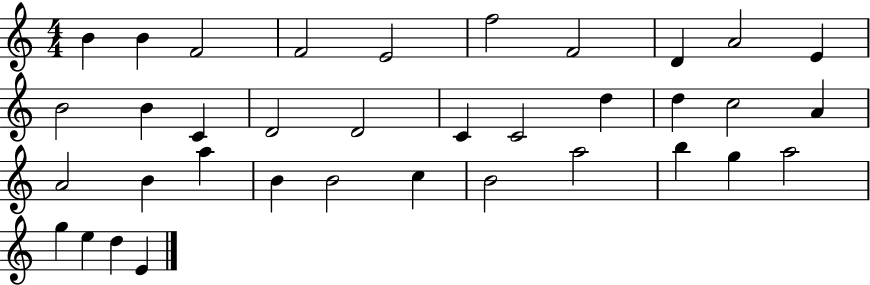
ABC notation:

X:1
T:
M:4/4
L:1/8
K:C
B2 B2 F4 | F4 E4 | f4 F4 | D2 A4 E2 |
B4 B2 C2 | D4 D4 | C2 C4 d2 | d2 c4 A2 |
A4 B2 a2 | B2 B4 c2 | B4 a4 | b2 g2 a4 |
g2 e2 d2 E2 |]